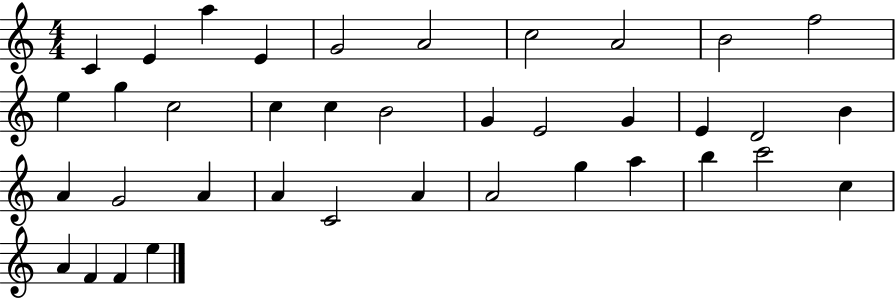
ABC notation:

X:1
T:
M:4/4
L:1/8
K:C
C2 E2 a2 E2 | G4 A4 | c4 A4 | B4 f4 |
e2 g2 c4 | c2 c2 B4 | G2 E4 G2 | E2 D4 B2 |
A2 G4 A2 | A2 C4 A2 | A4 g2 a2 | b2 c'4 c2 |
A2 F2 F2 e2 |]